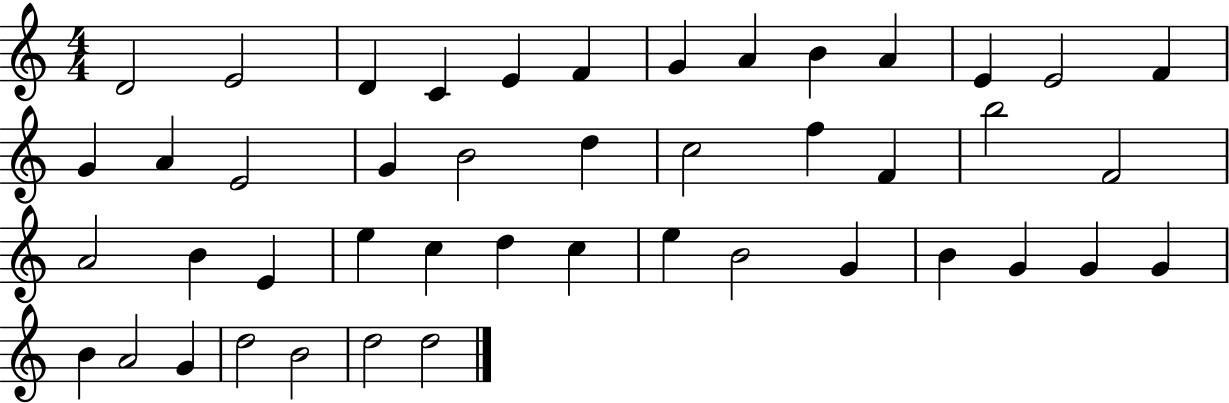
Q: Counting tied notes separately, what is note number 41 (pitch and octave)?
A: G4